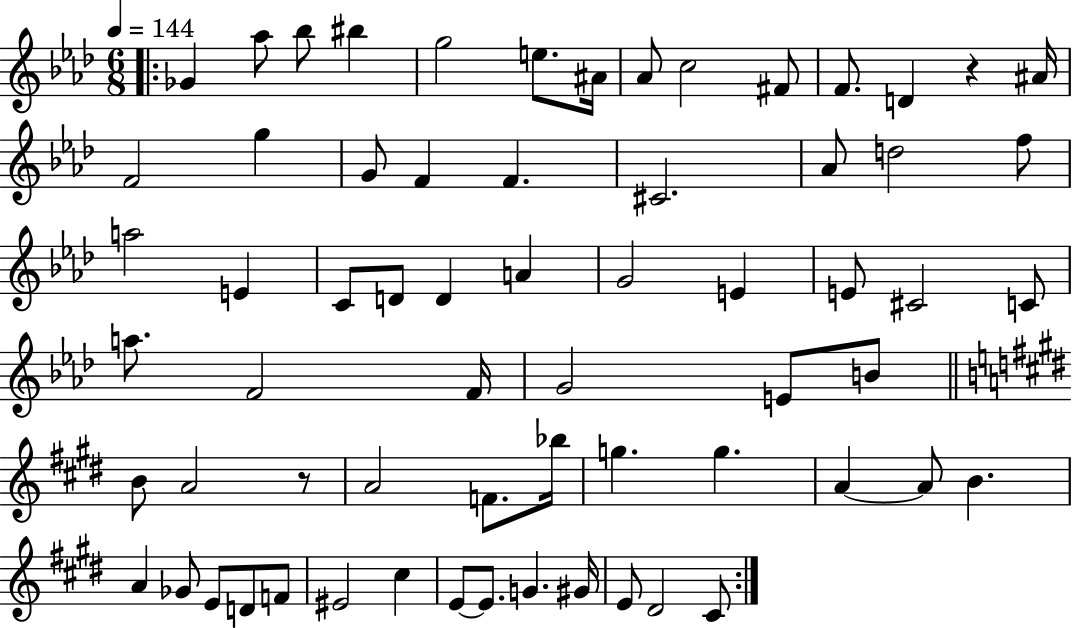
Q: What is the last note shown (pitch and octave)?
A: C#4